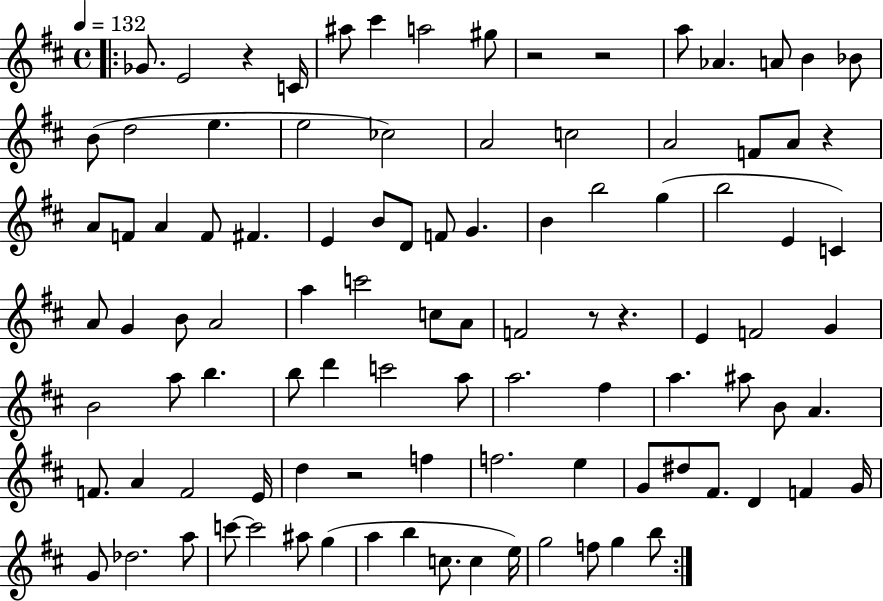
Gb4/e. E4/h R/q C4/s A#5/e C#6/q A5/h G#5/e R/h R/h A5/e Ab4/q. A4/e B4/q Bb4/e B4/e D5/h E5/q. E5/h Cb5/h A4/h C5/h A4/h F4/e A4/e R/q A4/e F4/e A4/q F4/e F#4/q. E4/q B4/e D4/e F4/e G4/q. B4/q B5/h G5/q B5/h E4/q C4/q A4/e G4/q B4/e A4/h A5/q C6/h C5/e A4/e F4/h R/e R/q. E4/q F4/h G4/q B4/h A5/e B5/q. B5/e D6/q C6/h A5/e A5/h. F#5/q A5/q. A#5/e B4/e A4/q. F4/e. A4/q F4/h E4/s D5/q R/h F5/q F5/h. E5/q G4/e D#5/e F#4/e. D4/q F4/q G4/s G4/e Db5/h. A5/e C6/e C6/h A#5/e G5/q A5/q B5/q C5/e. C5/q E5/s G5/h F5/e G5/q B5/e